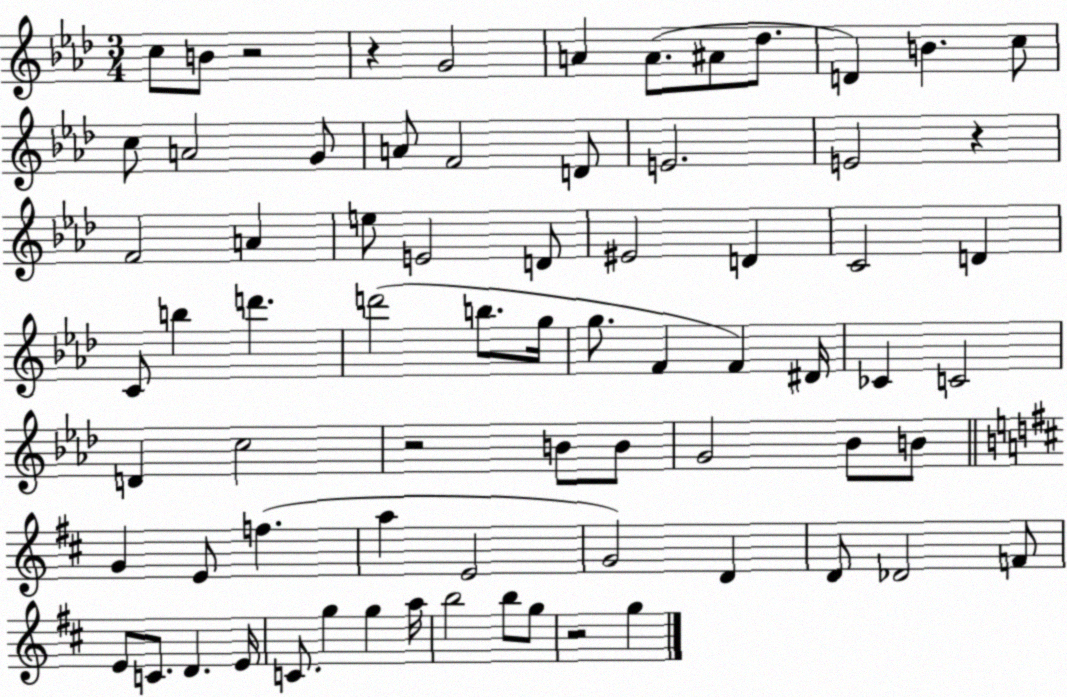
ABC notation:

X:1
T:
M:3/4
L:1/8
K:Ab
c =B z4 | z2 G4 | =A2 (=A3/2 ^A d3/2 | =D2) =B3 c |
c =A4 G | =A F4 =D | =E6 | =E4 z2 |
F4 =A2 | =e =E4 =D | ^E4 =D2 | C4 =D2 |
C =b2 =d'3 | (=d'4 =b3/2 g/2 | g3/2 F2 F2) ^D/2 | _C2 =C4 |
=D2 c4 | z4 =B =B | G4 B =B ||
K:D
G2 E (=f3 | a2 E4 | G4) D2 | D _D4 =F |
E =C3/2 D3 E/2 | =C3/2 g2 g2 a/2 | b4 b g | z4 g2 |]